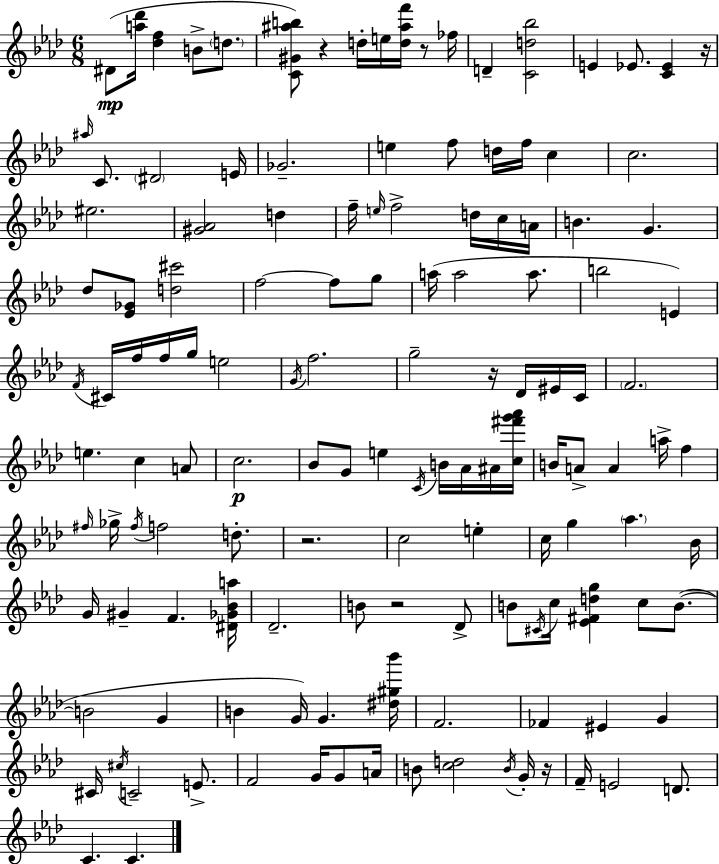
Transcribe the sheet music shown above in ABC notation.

X:1
T:
M:6/8
L:1/8
K:Ab
(!mp!^D [=a_d']/2 [_df]2 !accent!=B =d3/2 | [C^G^a=b]) z2 .=d/2 =e/2 [=d^af']/2 z _f/2 | !tenuto!=D2 [C=db]4 | =E2 _E3/2 [C_E]2 z/2 |
{^a/2} C3/2 ^D4 =E/2 | !tenuto!_G6 | =e2 f =d/2 f/2 c2 | c6 |
^e6 | [^GA]4 =d2 | !tenuto!f/2 {=e/2} !accent!f4 =d/2 c/2 =A/2 | =B3 G3 |
d [E_G] [=d^c']4 | f4- f g | (=a/2 =a4 =a3/2 | =b4 =E2) |
{/F/2} ^C/2 f/2 f/2 g/2 =e4 | {/G/2} f6 | !tenuto!g4 z/2 D/2 ^E/2 C/2 | F6 |
=e3 c2 =A | !p!c6 | B G =e2 {/C/2} =B/2 A/2 ^A/2 [c^f'g'_a']/2 | =B/2 !accent!=A =A2 !accent!=a/2 f2 |
{^f/2} !accent!_g/2 {/^f/2} =f4 .=d3/2 | z6 | c4 .=e2 | c/2 g2 a3 B/2 |
G/2 !tenuto!^G2 F3 [^D_GB=a]/2 | !tenuto!D6 | =B z4 !accent!D | =B {/^C/2} =c/2 [E^F=dg]2 =c (=B3/2- |
=B4 G2 | =B2 G/2) G3 [^d^g_b']/2 | F6 | _F2 ^E2 G2 |
^C/2 {/^c/2} !tenuto!=C4 !accent!=E3/2 | F4 G/2 G =A/2 | =B [c=d]4 {/=B/2} .G/2 z/2 | !tenuto!F/2 =E4 =D3/2 |
C3 C3 |]